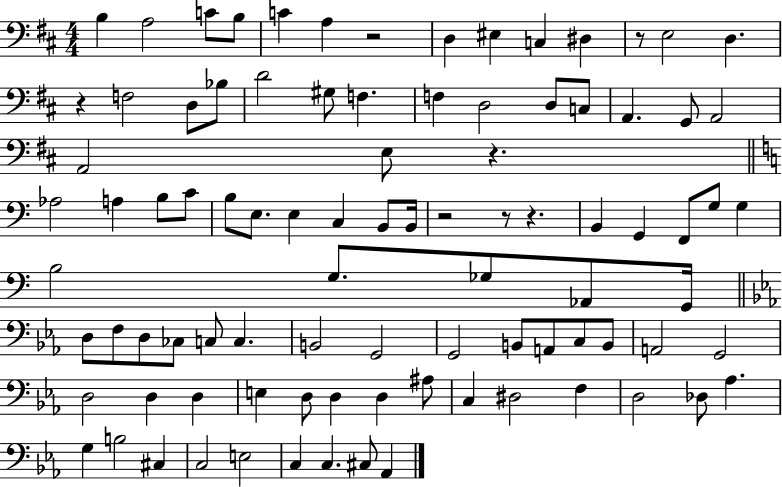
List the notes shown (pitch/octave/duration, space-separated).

B3/q A3/h C4/e B3/e C4/q A3/q R/h D3/q E#3/q C3/q D#3/q R/e E3/h D3/q. R/q F3/h D3/e Bb3/e D4/h G#3/e F3/q. F3/q D3/h D3/e C3/e A2/q. G2/e A2/h A2/h E3/e R/q. Ab3/h A3/q B3/e C4/e B3/e E3/e. E3/q C3/q B2/e B2/s R/h R/e R/q. B2/q G2/q F2/e G3/e G3/q B3/h G3/e. Gb3/e Ab2/e G2/s D3/e F3/e D3/e Cb3/e C3/e C3/q. B2/h G2/h G2/h B2/e A2/e C3/e B2/e A2/h G2/h D3/h D3/q D3/q E3/q D3/e D3/q D3/q A#3/e C3/q D#3/h F3/q D3/h Db3/e Ab3/q. G3/q B3/h C#3/q C3/h E3/h C3/q C3/q. C#3/e Ab2/q